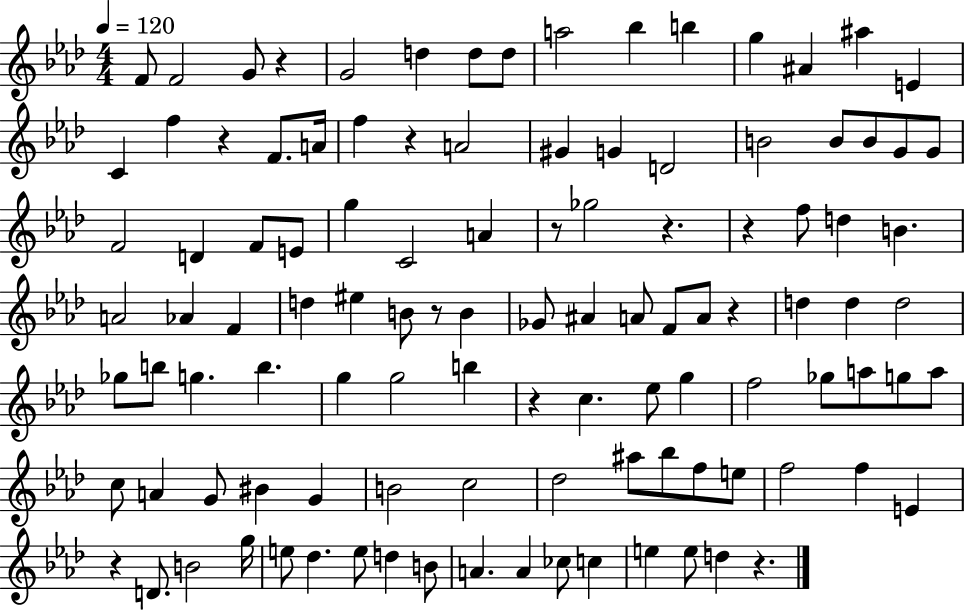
F4/e F4/h G4/e R/q G4/h D5/q D5/e D5/e A5/h Bb5/q B5/q G5/q A#4/q A#5/q E4/q C4/q F5/q R/q F4/e. A4/s F5/q R/q A4/h G#4/q G4/q D4/h B4/h B4/e B4/e G4/e G4/e F4/h D4/q F4/e E4/e G5/q C4/h A4/q R/e Gb5/h R/q. R/q F5/e D5/q B4/q. A4/h Ab4/q F4/q D5/q E#5/q B4/e R/e B4/q Gb4/e A#4/q A4/e F4/e A4/e R/q D5/q D5/q D5/h Gb5/e B5/e G5/q. B5/q. G5/q G5/h B5/q R/q C5/q. Eb5/e G5/q F5/h Gb5/e A5/e G5/e A5/e C5/e A4/q G4/e B#4/q G4/q B4/h C5/h Db5/h A#5/e Bb5/e F5/e E5/e F5/h F5/q E4/q R/q D4/e. B4/h G5/s E5/e Db5/q. E5/e D5/q B4/e A4/q. A4/q Cb5/e C5/q E5/q E5/e D5/q R/q.